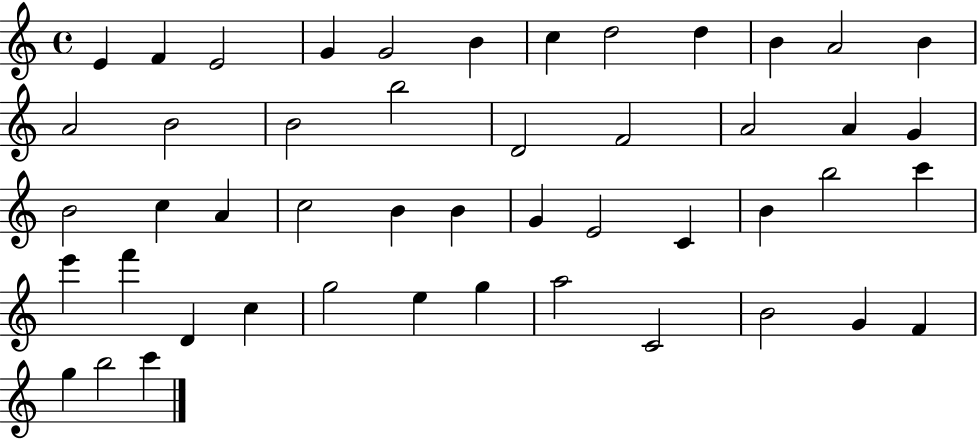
E4/q F4/q E4/h G4/q G4/h B4/q C5/q D5/h D5/q B4/q A4/h B4/q A4/h B4/h B4/h B5/h D4/h F4/h A4/h A4/q G4/q B4/h C5/q A4/q C5/h B4/q B4/q G4/q E4/h C4/q B4/q B5/h C6/q E6/q F6/q D4/q C5/q G5/h E5/q G5/q A5/h C4/h B4/h G4/q F4/q G5/q B5/h C6/q